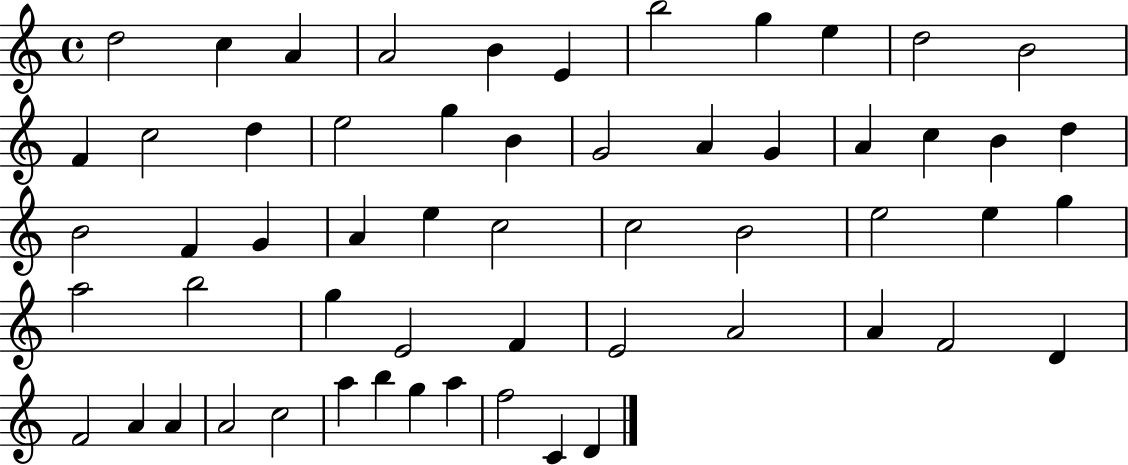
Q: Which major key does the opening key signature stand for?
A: C major